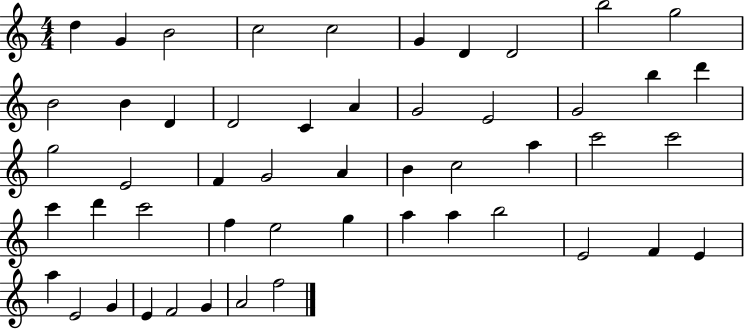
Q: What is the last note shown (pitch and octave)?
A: F5